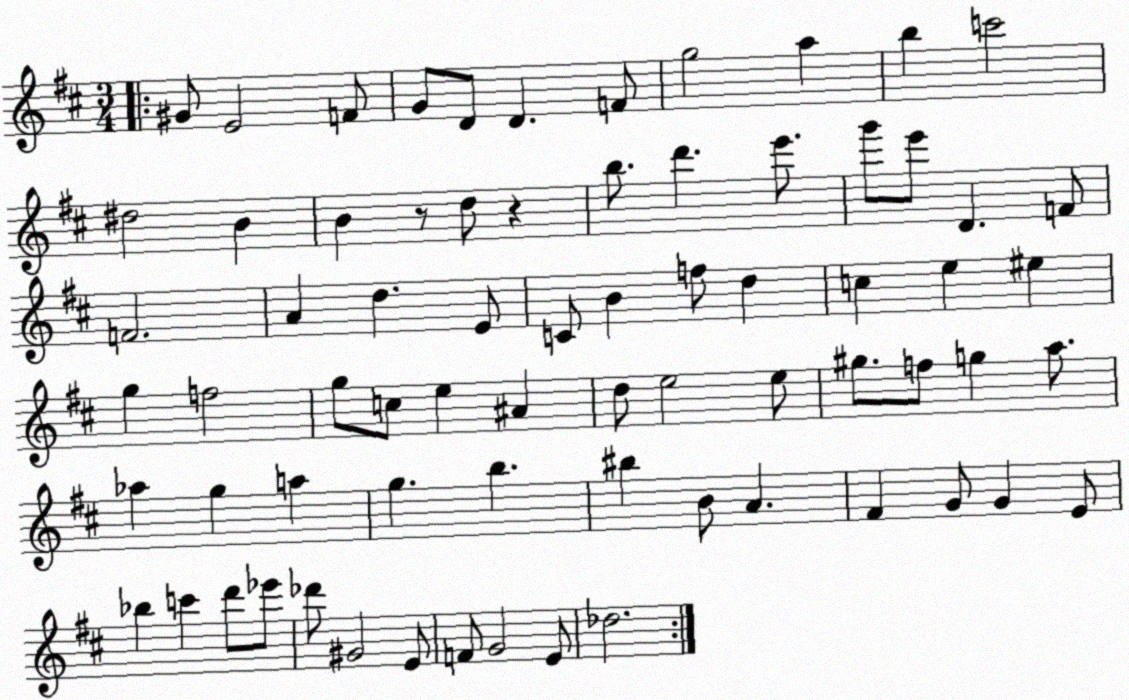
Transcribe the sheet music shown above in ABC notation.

X:1
T:
M:3/4
L:1/8
K:D
|: ^G E4 =F | G D D3 =F | g4 a2 | b2 =c'4 |
^d4 B2 | B2 z d z2 | b3/2 d'3 e'3/2 | g' e' D3 =F |
=F6 | A2 d3 E | =C B2 =f d2 | =c2 e2 ^e2 |
g2 =f4 | g =c e2 ^A2 | d e4 e | ^g3/2 =f =g2 a3/2 |
_a2 g2 =a2 | g3 b3 | ^b2 =B A3 | F2 G G2 E |
_b2 =c'2 d' _e' | _d' ^G4 E | =F G4 E | _d6 :|